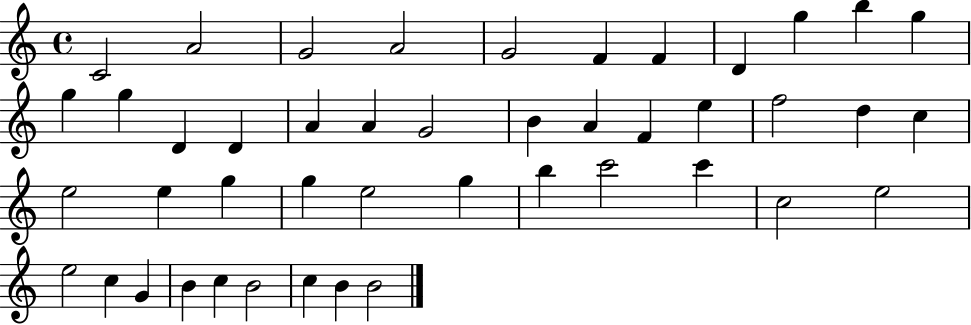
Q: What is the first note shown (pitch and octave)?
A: C4